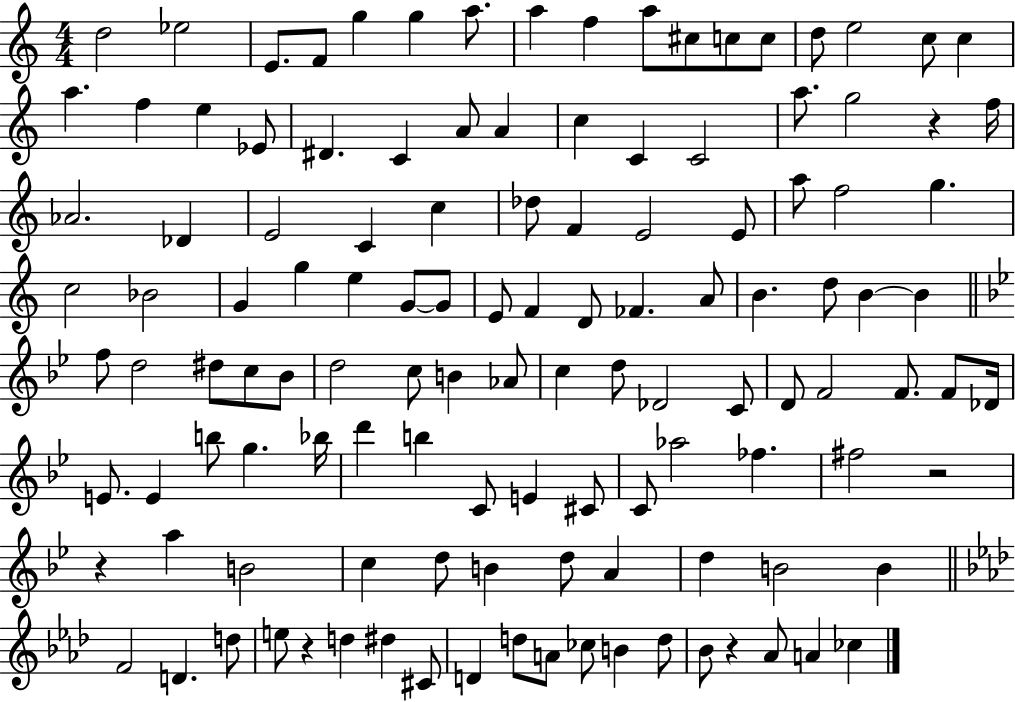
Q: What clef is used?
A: treble